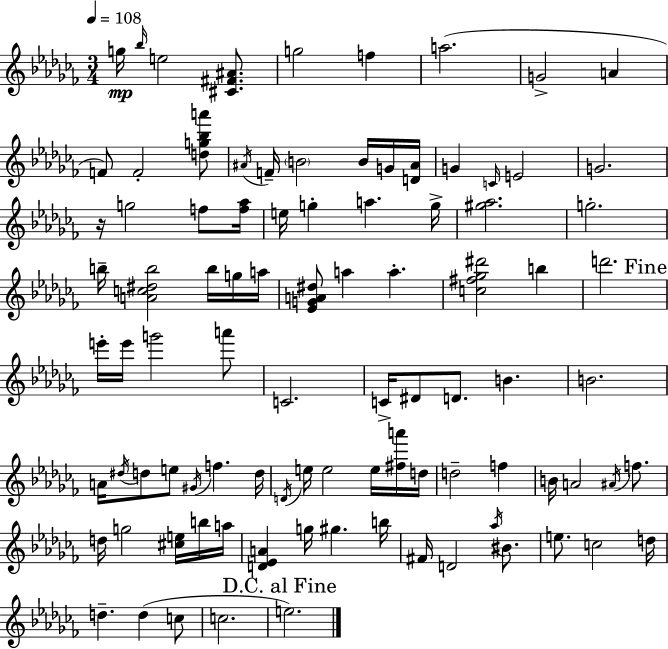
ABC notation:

X:1
T:
M:3/4
L:1/8
Q:1/4=108
K:Abm
!mp!=g/2 {b/2} =e4 [^C^F^A]3/2 | =g4 =f2 | (=a6 | !accent!=G4 =A2 |
=F) .=F4 [=d=gb=a'] | {/^A/2} !tenuto!=F/2 =B4 =B/2 =G/2 [=D^A]/2 | =G2 {=C/2} =E4 | =G6 |
z/2 =g4 =f [=fa]/2 | =e/2 .=g2 =a3 !accent!=g/2 | [^ga]6 | .=g6 |
!tenuto!=b/2 [=A=c^d=b]4 =b/2 =g/2 =a/2 | [E=G=A^d] =a2 .=a3 | [=c^fg^d']4 =b2 | =d'6 "^Fine"|
.=e'/2 =e'/2 =g'4 =a' | =C6 | !accent!=C/2 ^D =D3/2 =B3 | =B6 |
=A/2 {/^d/2} =d =e {/^G/2} =f3 =d/2 | {/=D/2} =e/2 =e4 =e/2 [^f=a']/2 =d/2 | !tenuto!=d4 =f2 | =B/2 =A4 {/^A/2} =f3/2 |
=d/2 =g4 [^c=e]/2 =b/2 =a/2 | [=DE=A]2 =g/2 ^g3 =b/2 | ^F/2 =D4 {/a/2} ^B3/2 | =e3/2 =c4 =d/2 |
!tenuto!=d3 (=d2 =c | =c6 | =e6) "^D.C. al Fine"|]